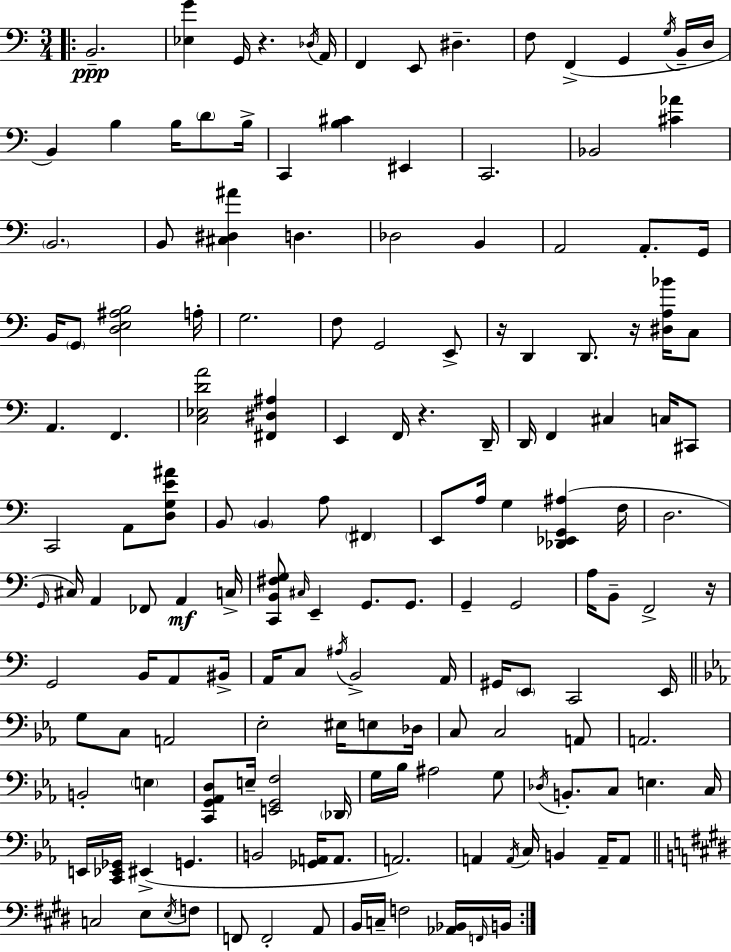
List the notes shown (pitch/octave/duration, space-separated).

B2/h. [Eb3,G4]/q G2/s R/q. {Db3/s} A2/s F2/q E2/e D#3/q. F3/e F2/q G2/q {G3/s} B2/s D3/s B2/q B3/q B3/s D4/e B3/s C2/q [B3,C#4]/q E#2/q C2/h. Bb2/h [C#4,Ab4]/q B2/h. B2/e [C#3,D#3,A#4]/q D3/q. Db3/h B2/q A2/h A2/e. G2/s B2/s G2/e [D3,E3,A#3,B3]/h A3/s G3/h. F3/e G2/h E2/e R/s D2/q D2/e. R/s [D#3,A3,Bb4]/s C3/e A2/q. F2/q. [C3,Eb3,D4,A4]/h [F#2,D#3,A#3]/q E2/q F2/s R/q. D2/s D2/s F2/q C#3/q C3/s C#2/e C2/h A2/e [D3,G3,E4,A#4]/e B2/e B2/q A3/e F#2/q E2/e A3/s G3/q [Db2,Eb2,G2,A#3]/q F3/s D3/h. {G2/s} C#3/s A2/q Fb2/e A2/q C3/s [C2,B2,F#3,G3]/e {C#3/s} E2/q G2/e. G2/e. G2/q G2/h A3/s B2/e F2/h R/s G2/h B2/s A2/e B#2/s A2/s C3/e {A#3/s} B2/h A2/s G#2/s E2/e C2/h E2/s G3/e C3/e A2/h Eb3/h E#3/s E3/e Db3/s C3/e C3/h A2/e A2/h. B2/h E3/q [C2,G2,Ab2,D3]/e E3/s [E2,G2,F3]/h Db2/s G3/s Bb3/s A#3/h G3/e {Db3/s} B2/e. C3/e E3/q. C3/s E2/s [C2,Eb2,Gb2]/s E#2/q G2/q. B2/h [Gb2,A2]/s A2/e. A2/h. A2/q {A2/s} C3/s B2/q A2/s A2/e C3/h E3/e {E3/s} F3/e F2/e F2/h A2/e B2/s C3/s F3/h [Ab2,Bb2]/s {F2/s} B2/s